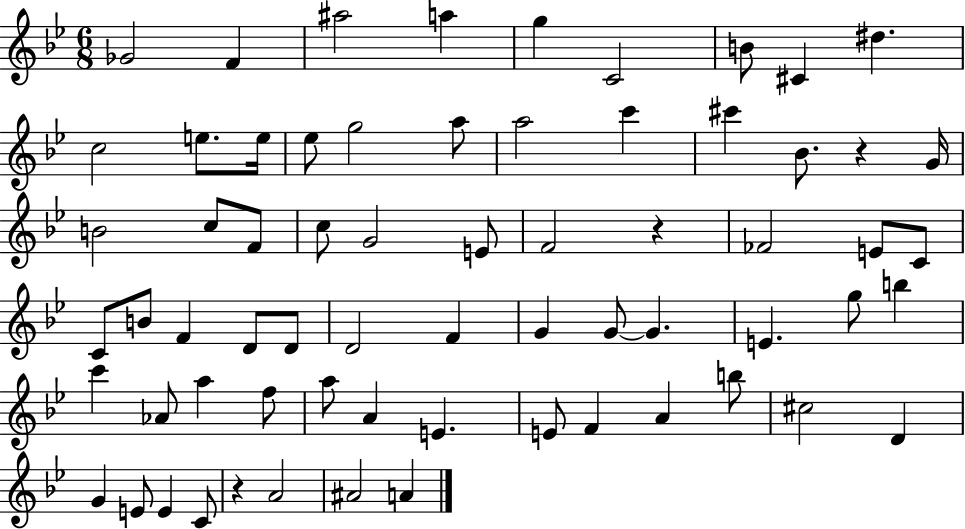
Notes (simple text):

Gb4/h F4/q A#5/h A5/q G5/q C4/h B4/e C#4/q D#5/q. C5/h E5/e. E5/s Eb5/e G5/h A5/e A5/h C6/q C#6/q Bb4/e. R/q G4/s B4/h C5/e F4/e C5/e G4/h E4/e F4/h R/q Fb4/h E4/e C4/e C4/e B4/e F4/q D4/e D4/e D4/h F4/q G4/q G4/e G4/q. E4/q. G5/e B5/q C6/q Ab4/e A5/q F5/e A5/e A4/q E4/q. E4/e F4/q A4/q B5/e C#5/h D4/q G4/q E4/e E4/q C4/e R/q A4/h A#4/h A4/q